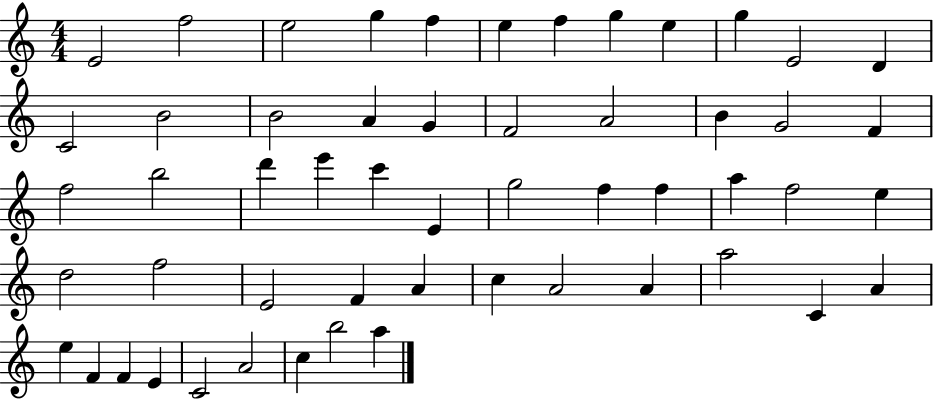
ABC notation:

X:1
T:
M:4/4
L:1/8
K:C
E4 f4 | e4 g2 f2 | e2 f2 g2 e2 | g2 E4 D2 |
C4 B4 | B4 A2 G2 | F4 A4 | B2 G4 F2 |
f4 b4 | d'2 e'2 c'2 E2 | g4 f2 f2 | a2 f4 e2 |
d4 f4 | E4 F2 A2 | c2 A4 A2 | a4 C2 A2 |
e2 F2 F2 E2 | C4 A4 | c2 b4 a2 |]